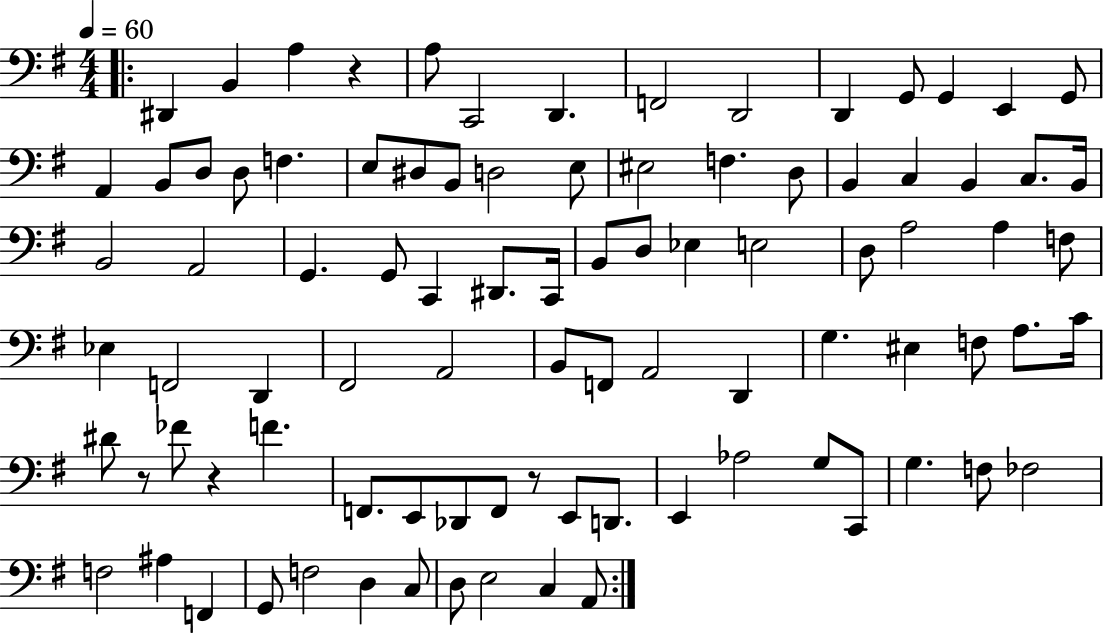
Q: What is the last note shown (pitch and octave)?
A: A2